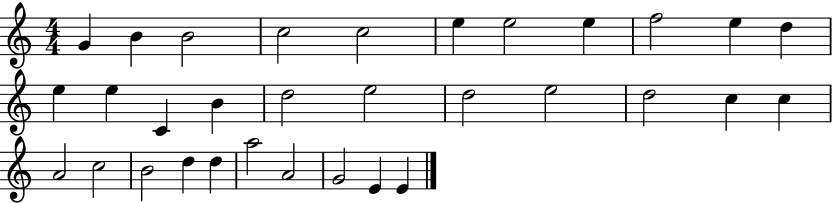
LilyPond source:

{
  \clef treble
  \numericTimeSignature
  \time 4/4
  \key c \major
  g'4 b'4 b'2 | c''2 c''2 | e''4 e''2 e''4 | f''2 e''4 d''4 | \break e''4 e''4 c'4 b'4 | d''2 e''2 | d''2 e''2 | d''2 c''4 c''4 | \break a'2 c''2 | b'2 d''4 d''4 | a''2 a'2 | g'2 e'4 e'4 | \break \bar "|."
}